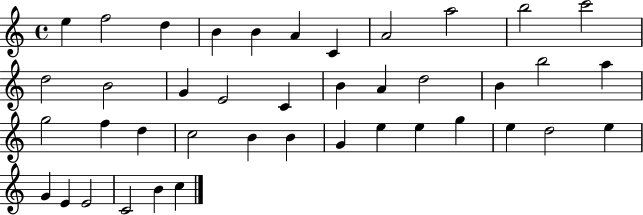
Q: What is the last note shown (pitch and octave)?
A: C5